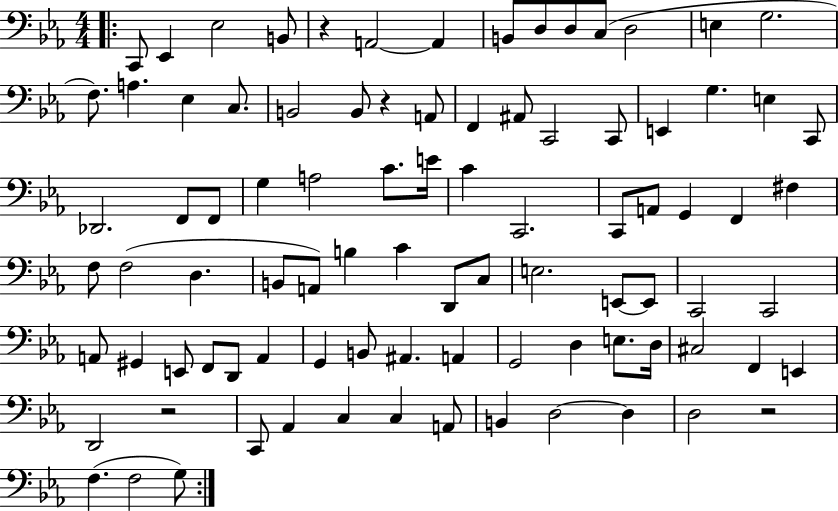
{
  \clef bass
  \numericTimeSignature
  \time 4/4
  \key ees \major
  \repeat volta 2 { \bar ".|:" c,8 ees,4 ees2 b,8 | r4 a,2~ a,4 | b,8 d8 d8 c8( d2 | e4 g2. | \break f8.) a4. ees4 c8. | b,2 b,8 r4 a,8 | f,4 ais,8 c,2 c,8 | e,4 g4. e4 c,8 | \break des,2. f,8 f,8 | g4 a2 c'8. e'16 | c'4 c,2. | c,8 a,8 g,4 f,4 fis4 | \break f8 f2( d4. | b,8 a,8) b4 c'4 d,8 c8 | e2. e,8~ e,8 | c,2 c,2 | \break a,8 gis,4 e,8 f,8 d,8 a,4 | g,4 b,8 ais,4. a,4 | g,2 d4 e8. d16 | cis2 f,4 e,4 | \break d,2 r2 | c,8 aes,4 c4 c4 a,8 | b,4 d2~ d4 | d2 r2 | \break f4.( f2 g8) | }
}